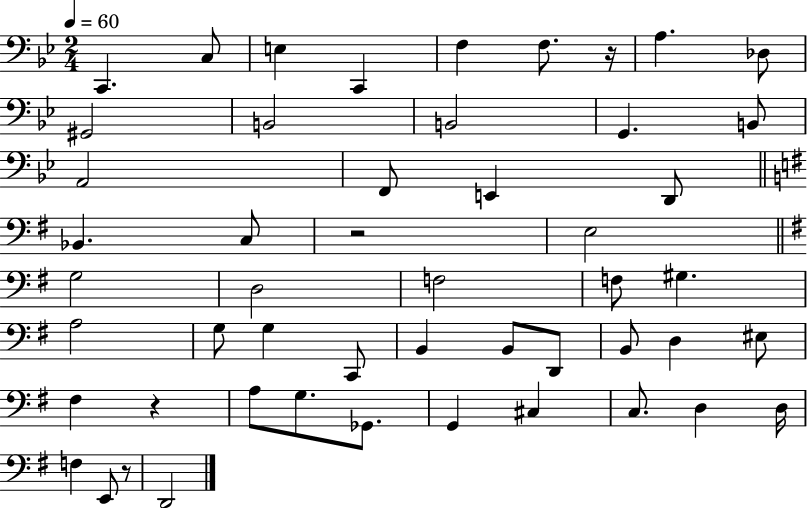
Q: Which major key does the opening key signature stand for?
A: Bb major